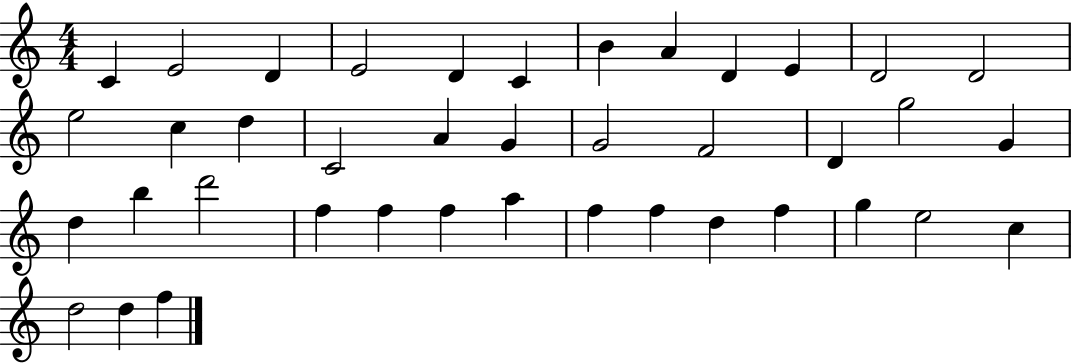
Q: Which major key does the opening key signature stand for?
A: C major